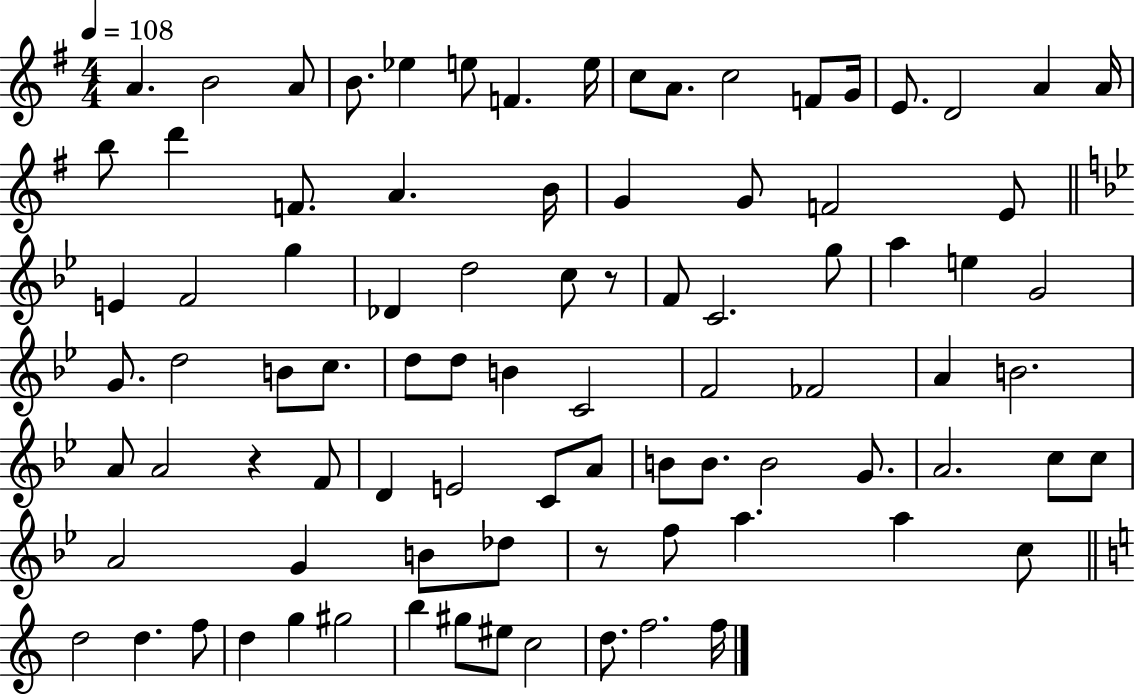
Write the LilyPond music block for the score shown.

{
  \clef treble
  \numericTimeSignature
  \time 4/4
  \key g \major
  \tempo 4 = 108
  a'4. b'2 a'8 | b'8. ees''4 e''8 f'4. e''16 | c''8 a'8. c''2 f'8 g'16 | e'8. d'2 a'4 a'16 | \break b''8 d'''4 f'8. a'4. b'16 | g'4 g'8 f'2 e'8 | \bar "||" \break \key g \minor e'4 f'2 g''4 | des'4 d''2 c''8 r8 | f'8 c'2. g''8 | a''4 e''4 g'2 | \break g'8. d''2 b'8 c''8. | d''8 d''8 b'4 c'2 | f'2 fes'2 | a'4 b'2. | \break a'8 a'2 r4 f'8 | d'4 e'2 c'8 a'8 | b'8 b'8. b'2 g'8. | a'2. c''8 c''8 | \break a'2 g'4 b'8 des''8 | r8 f''8 a''4. a''4 c''8 | \bar "||" \break \key c \major d''2 d''4. f''8 | d''4 g''4 gis''2 | b''4 gis''8 eis''8 c''2 | d''8. f''2. f''16 | \break \bar "|."
}